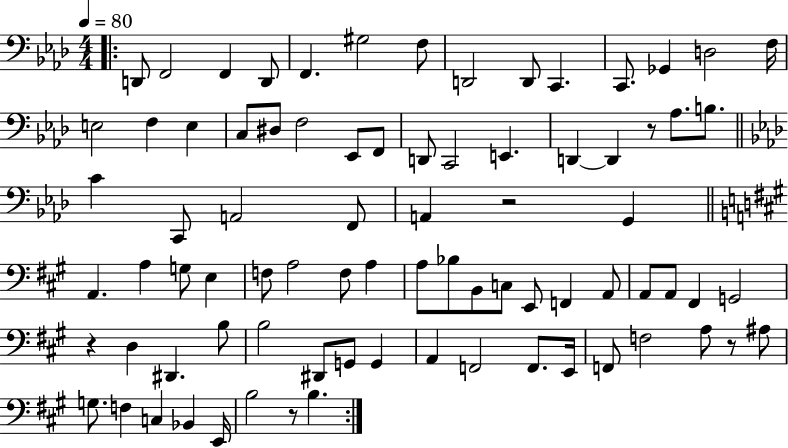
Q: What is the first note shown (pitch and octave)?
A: D2